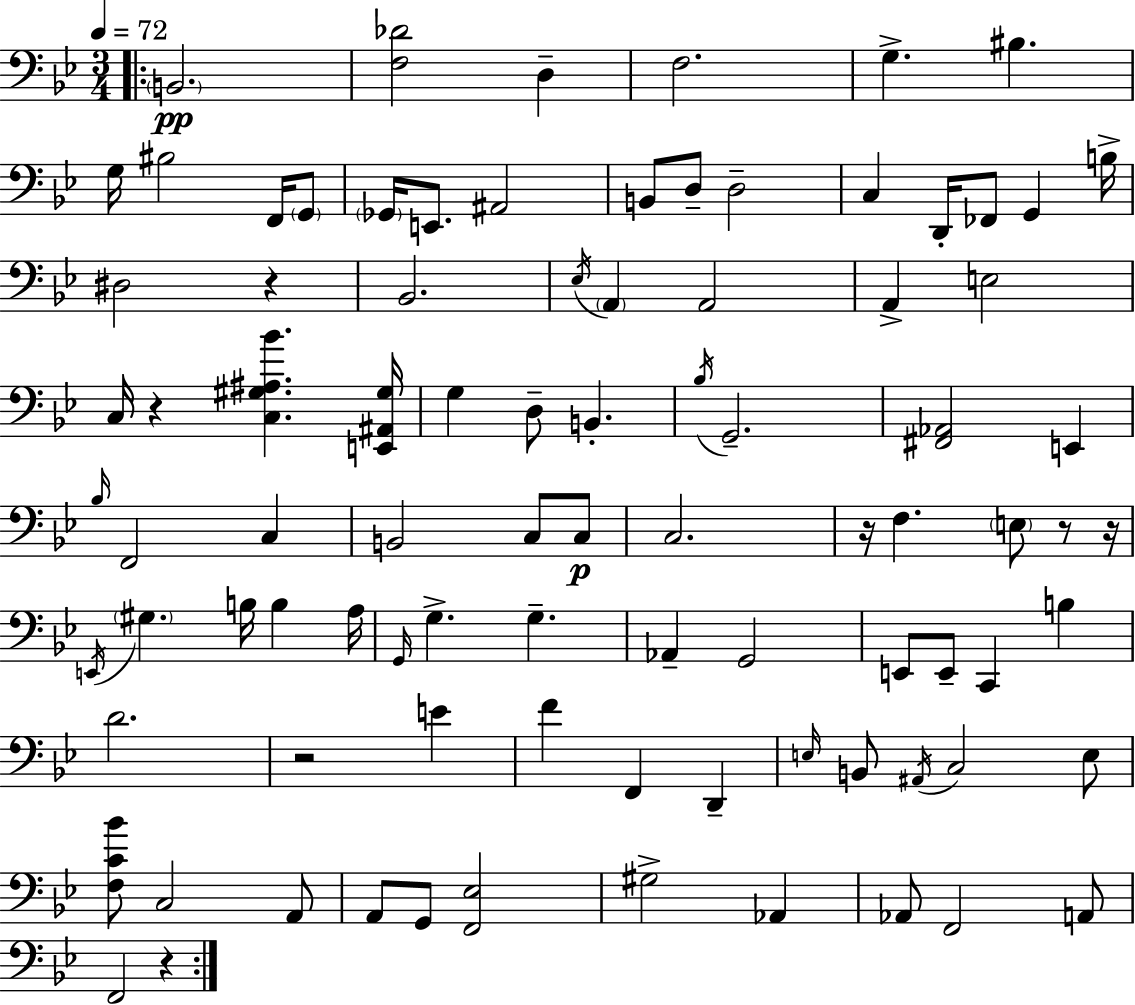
B2/h. [F3,Db4]/h D3/q F3/h. G3/q. B#3/q. G3/s B#3/h F2/s G2/e Gb2/s E2/e. A#2/h B2/e D3/e D3/h C3/q D2/s Fb2/e G2/q B3/s D#3/h R/q Bb2/h. {Eb3/s} A2/q A2/h A2/q E3/h C3/s R/q [C3,G#3,A#3,Bb4]/q. [E2,A#2,G#3]/s G3/q D3/e B2/q. {Bb3/s} G2/h. [F#2,Ab2]/h E2/q {Bb3/s} F2/h C3/q B2/h C3/e C3/e C3/h. R/s F3/q. E3/e R/e R/s {E2/s} G#3/q. B3/s B3/q A3/s {G2/s} G3/q. G3/q. Ab2/q G2/h E2/e E2/e C2/q B3/q D4/h. R/h E4/q F4/q F2/q D2/q {E3/s} B2/e {A#2/s} C3/h E3/e [F3,C4,Bb4]/e C3/h A2/e A2/e G2/e [F2,Eb3]/h G#3/h Ab2/q Ab2/e F2/h A2/e F2/h R/q